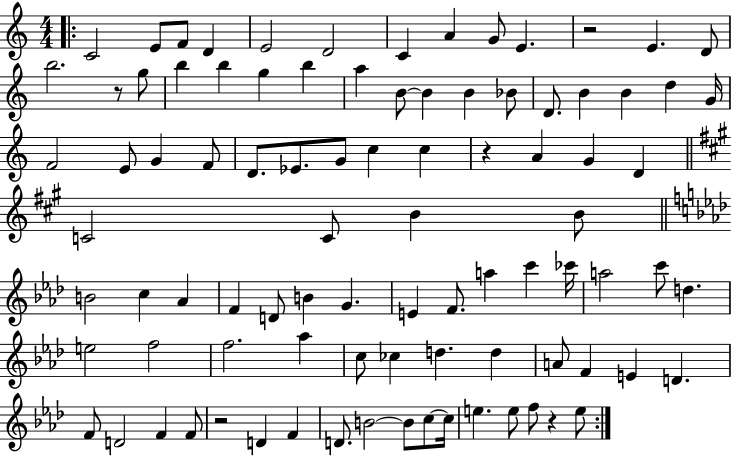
{
  \clef treble
  \numericTimeSignature
  \time 4/4
  \key c \major
  \repeat volta 2 { \bar ".|:" c'2 e'8 f'8 d'4 | e'2 d'2 | c'4 a'4 g'8 e'4. | r2 e'4. d'8 | \break b''2. r8 g''8 | b''4 b''4 g''4 b''4 | a''4 b'8~ b'4 b'4 bes'8 | d'8. b'4 b'4 d''4 g'16 | \break f'2 e'8 g'4 f'8 | d'8. ees'8. g'8 c''4 c''4 | r4 a'4 g'4 d'4 | \bar "||" \break \key a \major c'2 c'8 b'4 b'8 | \bar "||" \break \key f \minor b'2 c''4 aes'4 | f'4 d'8 b'4 g'4. | e'4 f'8. a''4 c'''4 ces'''16 | a''2 c'''8 d''4. | \break e''2 f''2 | f''2. aes''4 | c''8 ces''4 d''4. d''4 | a'8 f'4 e'4 d'4. | \break f'8 d'2 f'4 f'8 | r2 d'4 f'4 | d'8. b'2~ b'8 c''8~ c''16 | e''4. e''8 f''8 r4 e''8 | \break }
}